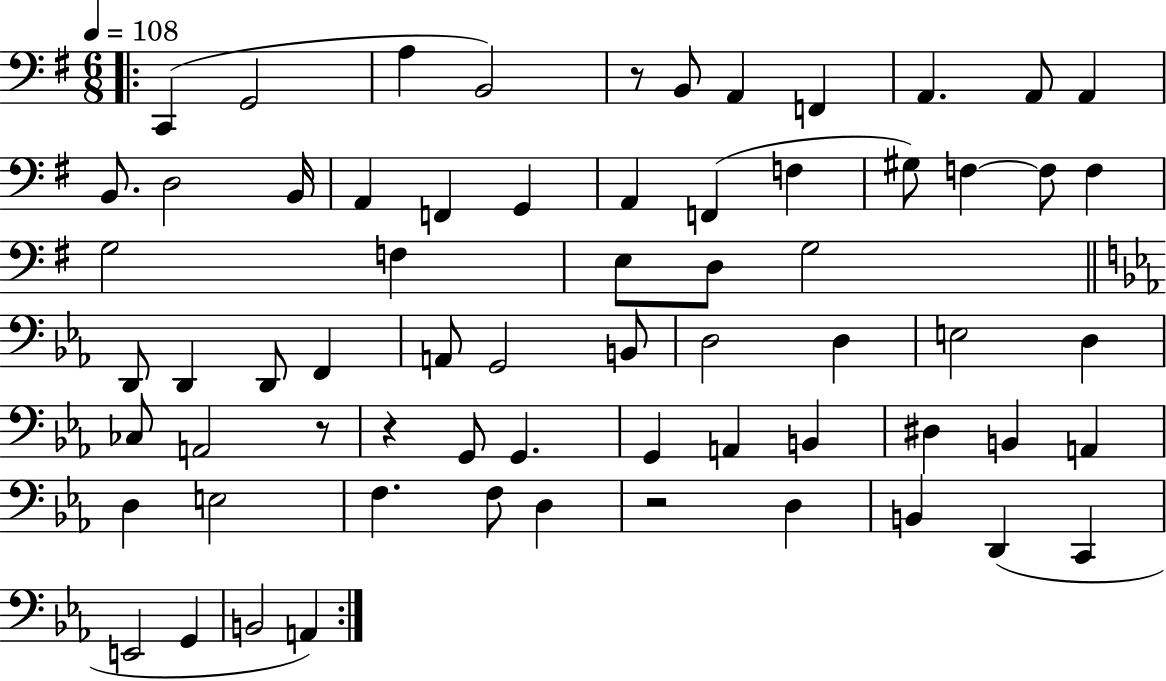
C2/q G2/h A3/q B2/h R/e B2/e A2/q F2/q A2/q. A2/e A2/q B2/e. D3/h B2/s A2/q F2/q G2/q A2/q F2/q F3/q G#3/e F3/q F3/e F3/q G3/h F3/q E3/e D3/e G3/h D2/e D2/q D2/e F2/q A2/e G2/h B2/e D3/h D3/q E3/h D3/q Cb3/e A2/h R/e R/q G2/e G2/q. G2/q A2/q B2/q D#3/q B2/q A2/q D3/q E3/h F3/q. F3/e D3/q R/h D3/q B2/q D2/q C2/q E2/h G2/q B2/h A2/q